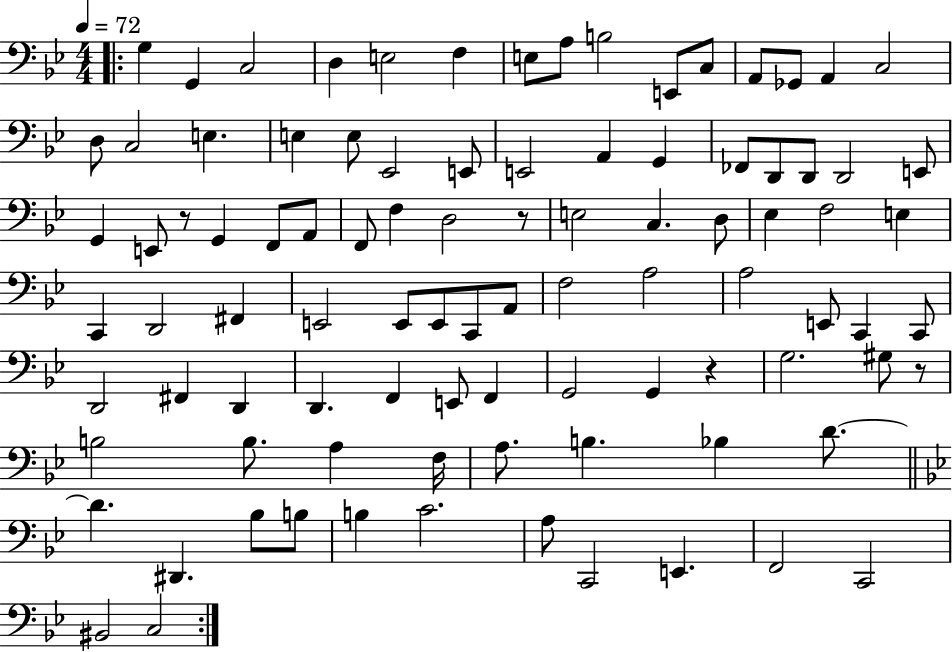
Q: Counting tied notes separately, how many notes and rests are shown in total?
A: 94